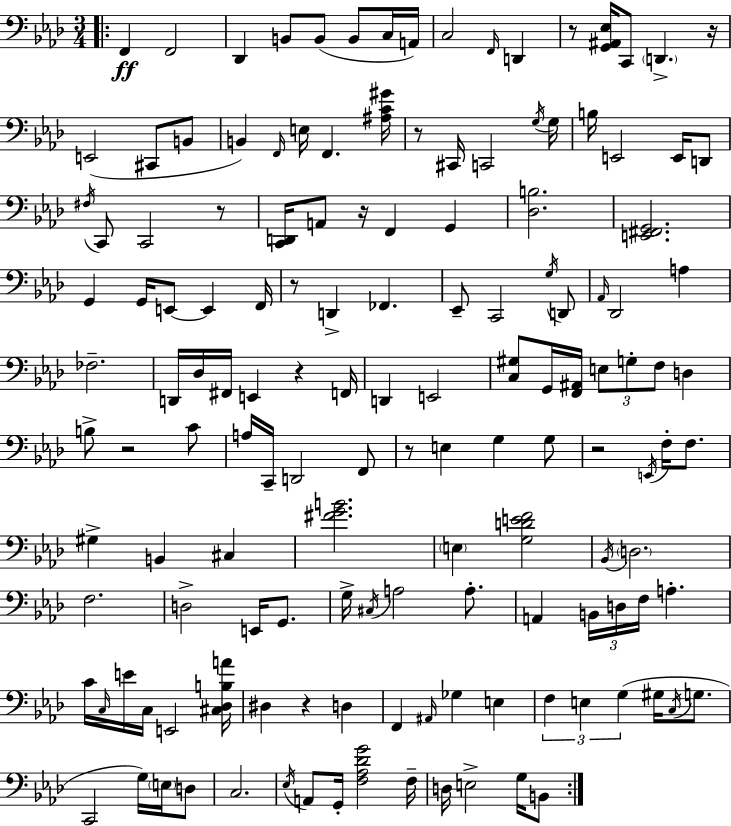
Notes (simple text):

F2/q F2/h Db2/q B2/e B2/e B2/e C3/s A2/s C3/h {F2/s} D2/q R/e [G2,A#2,Eb3]/s C2/e D2/q. R/s E2/h C#2/e B2/e B2/q {F2/s} E3/s F2/q. [A#3,C4,G#4]/s R/e C#2/s C2/h {G3/s} G3/s B3/s E2/h E2/s D2/e {F#3/s} C2/e C2/h R/e [C2,D2]/s A2/e R/s F2/q G2/q [Db3,B3]/h. [E2,F#2,G2]/h. G2/q G2/s E2/e E2/q F2/s R/e D2/q Fb2/q. Eb2/e C2/h {G3/s} D2/e {Ab2/s} Db2/h A3/q Fb3/h. D2/s Db3/s F#2/s E2/q R/q F2/s D2/q E2/h [C3,G#3]/e G2/s [F2,A#2]/s 3(E3/e G3/e F3/e) D3/q B3/e R/h C4/e A3/s C2/s D2/h F2/e R/e E3/q G3/q G3/e R/h {E2/s} F3/s F3/e. G#3/q B2/q C#3/q [F#4,G4,B4]/h. E3/q [G3,D4,E4,F4]/h {Bb2/s} D3/h. F3/h. D3/h E2/s G2/e. G3/s {C#3/s} A3/h A3/e. A2/q 3(B2/s D3/s F3/s) A3/q. C4/s {C3/s} E4/s C3/s E2/h [C#3,Db3,B3,A4]/s D#3/q R/q D3/q F2/q {A#2/s} Gb3/q E3/q 3(F3/q E3/q G3/q) G#3/s {C3/s} G3/e. C2/h G3/s E3/s D3/e C3/h. {Eb3/s} A2/e G2/s [F3,Ab3,Db4,G4]/h F3/s D3/s E3/h G3/s B2/e